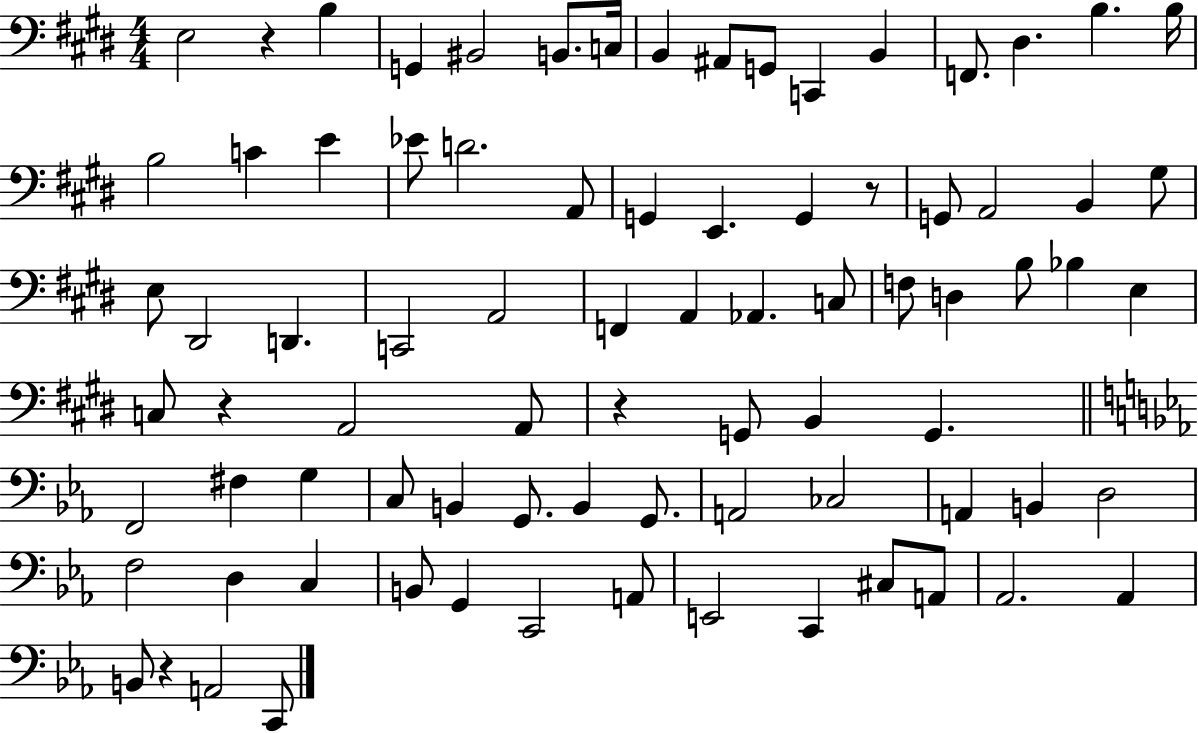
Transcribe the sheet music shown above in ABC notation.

X:1
T:
M:4/4
L:1/8
K:E clef=bass
E,4 z2 B,2 | =G,,2 ^B,,4 =B,,3/2 =C,/2 | B,,2 ^A,, =G,, =C,,2 B,,2 | =F,,3/2 D,3 B,3 B,/2 |
B,4 =C2 E2 | _E =D6 A,, | =G,,2 E,,3 =G,,2 z | =G,, A,,4 B,,2 ^G, |
E, D,,4 =D,,3 | =C,,4 A,,4 | =F,,2 A,,2 _A,,3 =C, | =F, =D,2 B, _B,2 E,2 |
=C, z2 A,,4 A,, | z2 =G,, B,,2 =G,,3 ||
K:Cm clef=bass
F,,4 ^F,2 G,2 | C, =B,,2 G,,3/2 =B,,2 G,,3/2 | =A,,4 _C,4 | =A,,2 =B,,2 D,4 |
F,4 D,2 C,2 | =B,, G,,2 C,,4 =A,, | =E,,4 C,,2 ^C, =A,, | A,,6 A,,2 |
=B,, z2 =A,,4 C,, |]